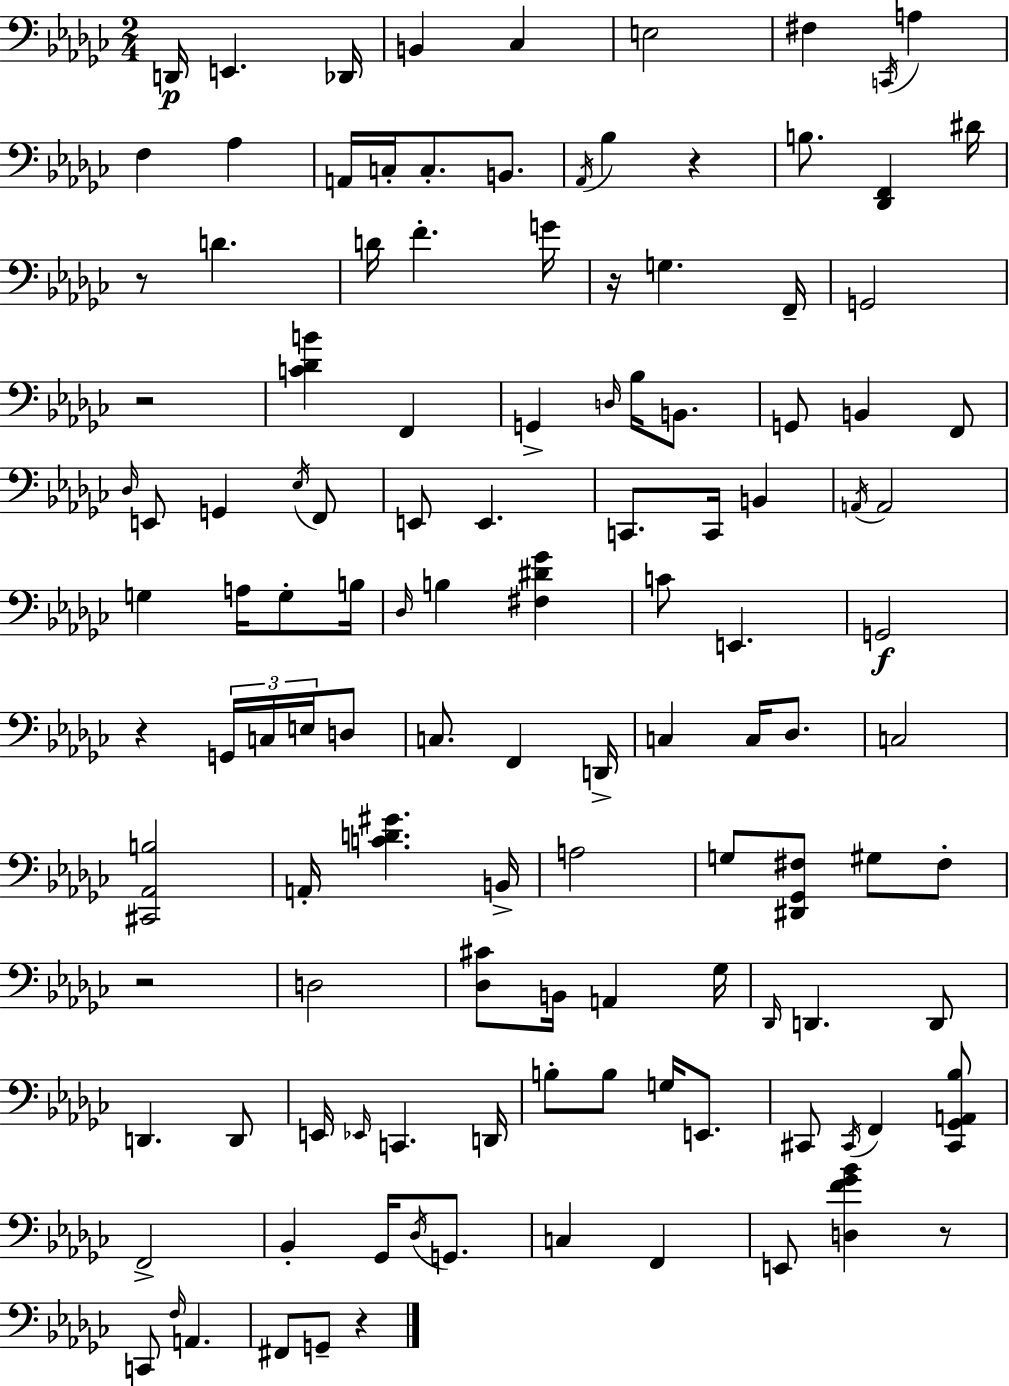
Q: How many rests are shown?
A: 8